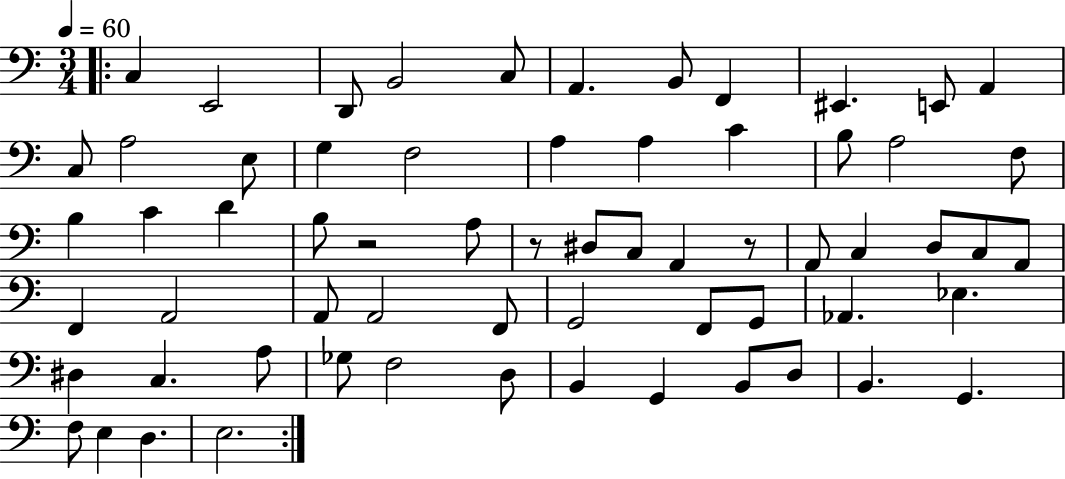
X:1
T:
M:3/4
L:1/8
Q:1/4=60
K:C clef=bass
|: C,2 E,,4 | D,, B,,4 C, | A,,3 B,, F,,2 | ^E,,3 =E,, A,,2 |
C, A,4 E, | G,2 F,4 | A,2 A,2 C2 | B, A,4 F, |
B,2 C2 D2 | B, z4 A, | z ^D, C, A,,2 z | A,, C,2 D, C, A,, |
F,,2 A,,4 | A,, A,,4 F,, | G,,4 F,, G,, | _A,,3 _E,3 |
^D,2 C,3 A, | _G, F,4 D, | B,,2 G,,2 B,, D, | B,,3 G,,3 |
F, E,2 D,3 | E,6 :|